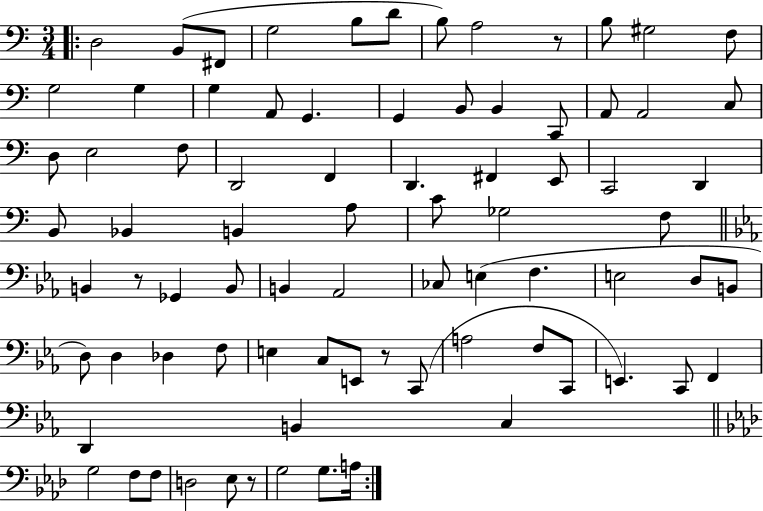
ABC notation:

X:1
T:
M:3/4
L:1/8
K:C clef=bass
|: D,4 (B,, ^F,, | G,4 B, D | B,) A,4 z | B, ^G,4 F, |
G,4 G,2 | G,2 A,, G,,3 | G,,2 B,, B,,2 C,, | A,, A,,4 C, |
D, E,4 F, | D,,4 F,,2 | D,,3 ^F,,2 E,, | C,,4 D,,2 |
B,, _B,,2 =B,,2 A, | C _G,4 F, ||
K:Eb clef=bass
=B,,2 z _G,,2 =B,, | =B,,2 A,,4 | _C, (=E,2 F,3 | =E,4 D, =B,, |
D,) D,2 _D,2 F, | =E,2 C, =E,, z (C,, | =A,4 F, C,, | =E,,3) C,, F,,2 |
D,,2 =B,,2 C,2 ||
K:Ab clef=bass
G,4 F, F, | =D,4 E, z | G,4 G,3/2 =A,/2 :|